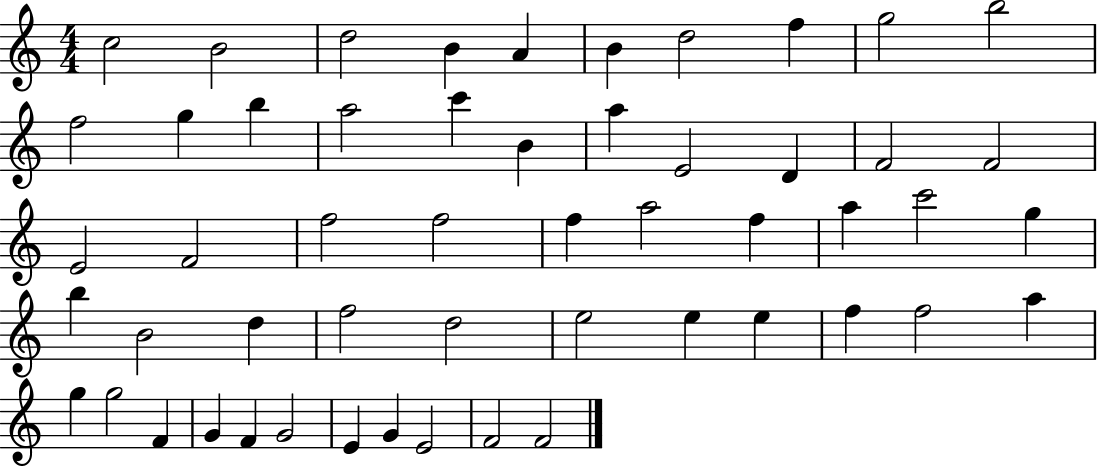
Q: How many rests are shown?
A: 0